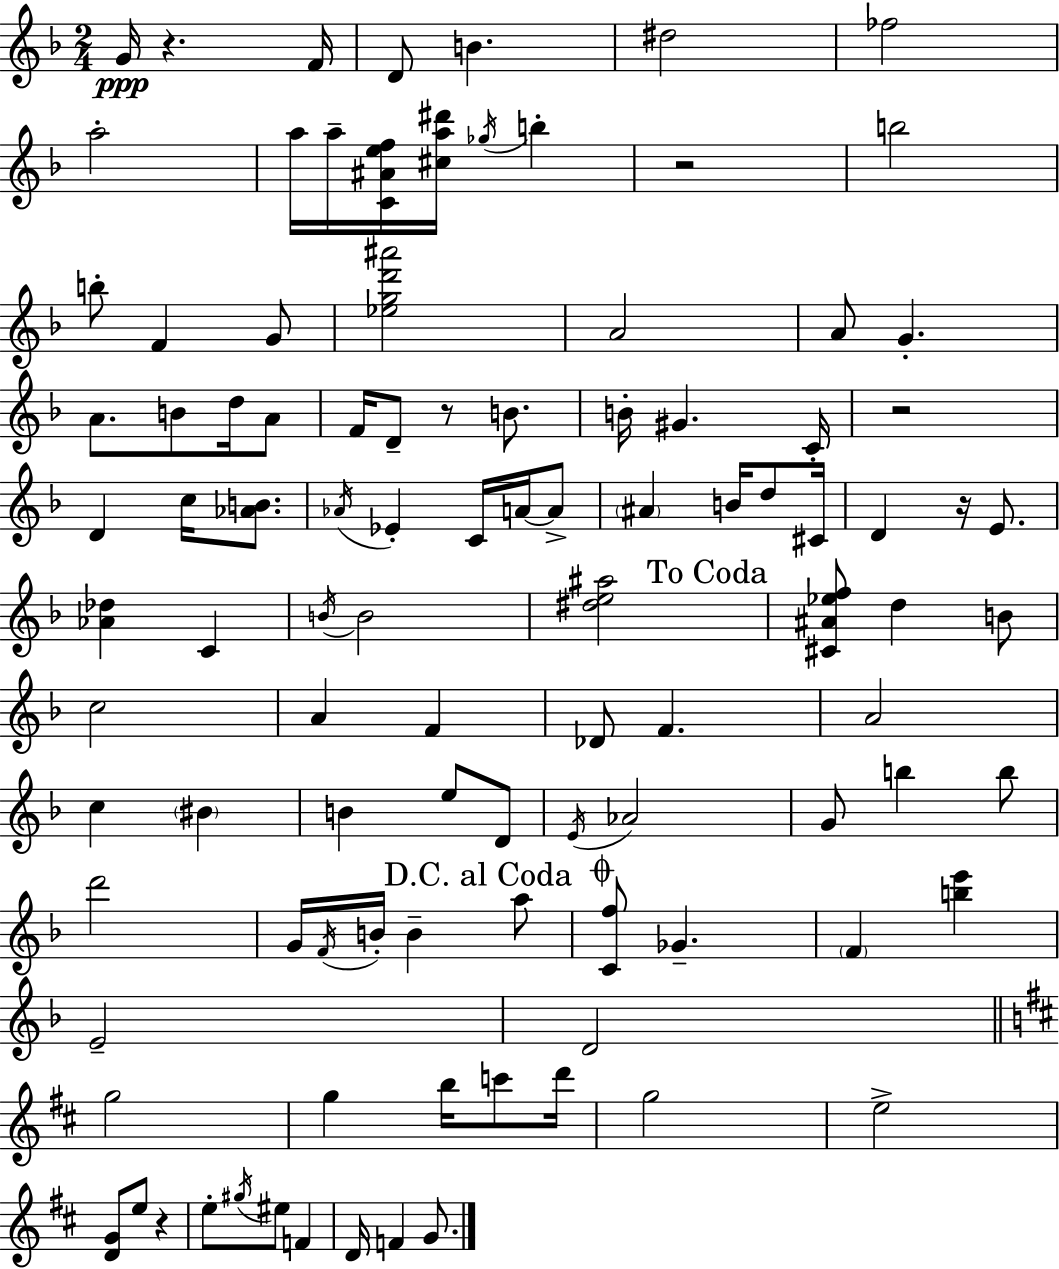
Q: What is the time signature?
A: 2/4